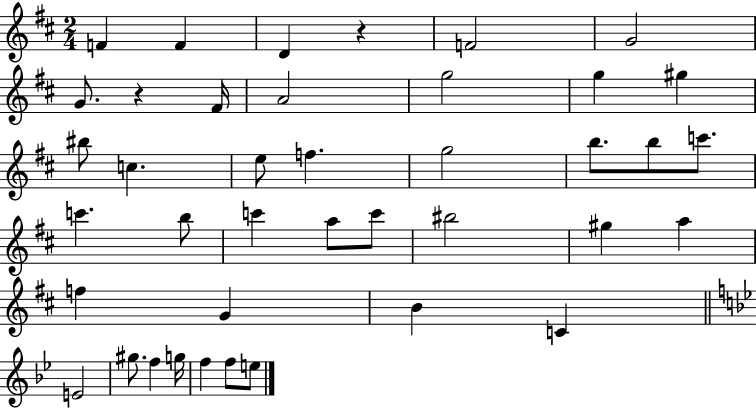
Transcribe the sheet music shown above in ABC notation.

X:1
T:
M:2/4
L:1/8
K:D
=F2 =F2 | D2 z2 | =F4 | G4 |
G3/2 z2 F/2 | A4 | g4 | g2 ^g2 |
^b =c3 | e =f3 | g4 | b3/2 b =c'3/2 |
=c'3 b | =c'2 a =c' | ^b4 | ^g2 a2 |
=f2 G2 | B2 =C2 ||
K:Gm
=E4 | ^g3/2 f2 =g/2 | f2 f =e |]